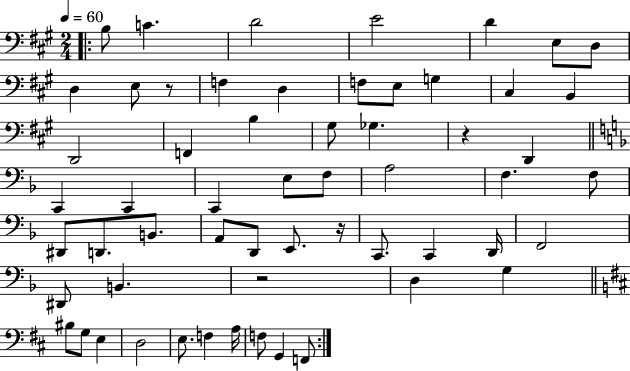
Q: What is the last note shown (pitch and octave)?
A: F2